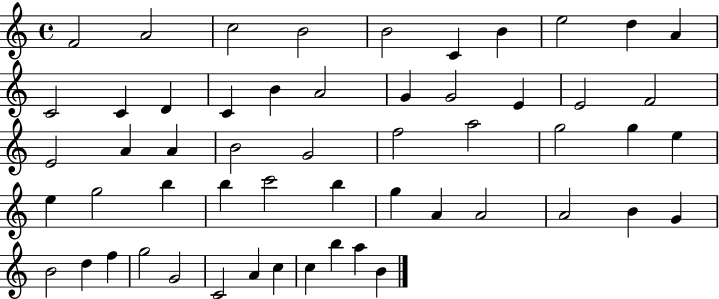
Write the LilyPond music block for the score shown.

{
  \clef treble
  \time 4/4
  \defaultTimeSignature
  \key c \major
  f'2 a'2 | c''2 b'2 | b'2 c'4 b'4 | e''2 d''4 a'4 | \break c'2 c'4 d'4 | c'4 b'4 a'2 | g'4 g'2 e'4 | e'2 f'2 | \break e'2 a'4 a'4 | b'2 g'2 | f''2 a''2 | g''2 g''4 e''4 | \break e''4 g''2 b''4 | b''4 c'''2 b''4 | g''4 a'4 a'2 | a'2 b'4 g'4 | \break b'2 d''4 f''4 | g''2 g'2 | c'2 a'4 c''4 | c''4 b''4 a''4 b'4 | \break \bar "|."
}